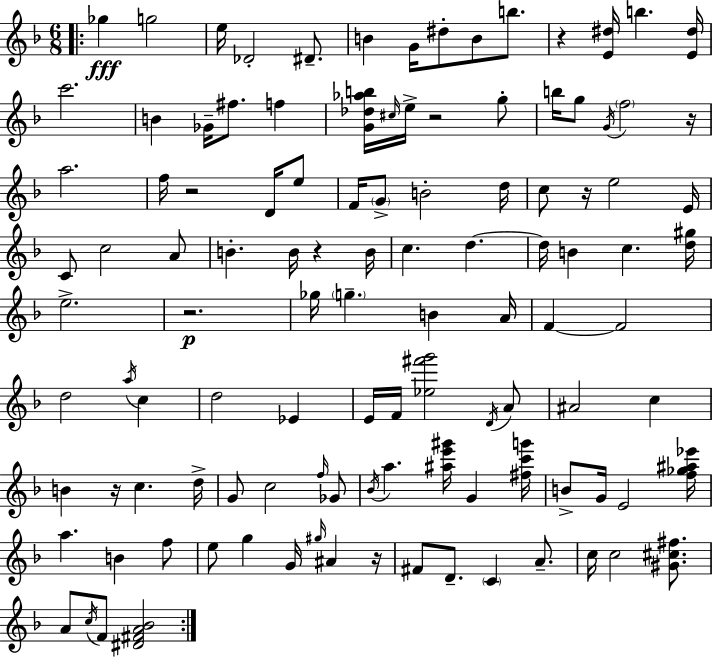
Gb5/q G5/h E5/s Db4/h D#4/e. B4/q G4/s D#5/e B4/e B5/e. R/q [E4,D#5]/s B5/q. [E4,D#5]/s C6/h. B4/q Gb4/s F#5/e. F5/q [G4,Db5,Ab5,B5]/s {C#5/s} E5/s R/h G5/e B5/s G5/e {G4/s} F5/h R/s A5/h. F5/s R/h D4/s E5/e F4/s G4/e B4/h D5/s C5/e R/s E5/h E4/s C4/e C5/h A4/e B4/q. B4/s R/q B4/s C5/q. D5/q. D5/s B4/q C5/q. [D5,G#5]/s E5/h. R/h. Gb5/s G5/q. B4/q A4/s F4/q F4/h D5/h {A5/s} C5/q D5/h Eb4/q E4/s F4/s [Eb5,F#6,G6]/h {D4/s} A4/e A#4/h C5/q B4/q R/s C5/q. D5/s G4/e C5/h {F5/s} Gb4/e {Bb4/s} A5/q. [A#5,E6,G#6]/s G4/q [F#5,C6,G6]/s B4/e G4/s E4/h [F5,Gb5,A#5,Eb6]/s A5/q. B4/q F5/e E5/e G5/q G4/s {G#5/s} A#4/q R/s F#4/e D4/e. C4/q A4/e. C5/s C5/h [G#4,C#5,F#5]/e. A4/e {C5/s} F4/e [D#4,F#4,A4,Bb4]/h